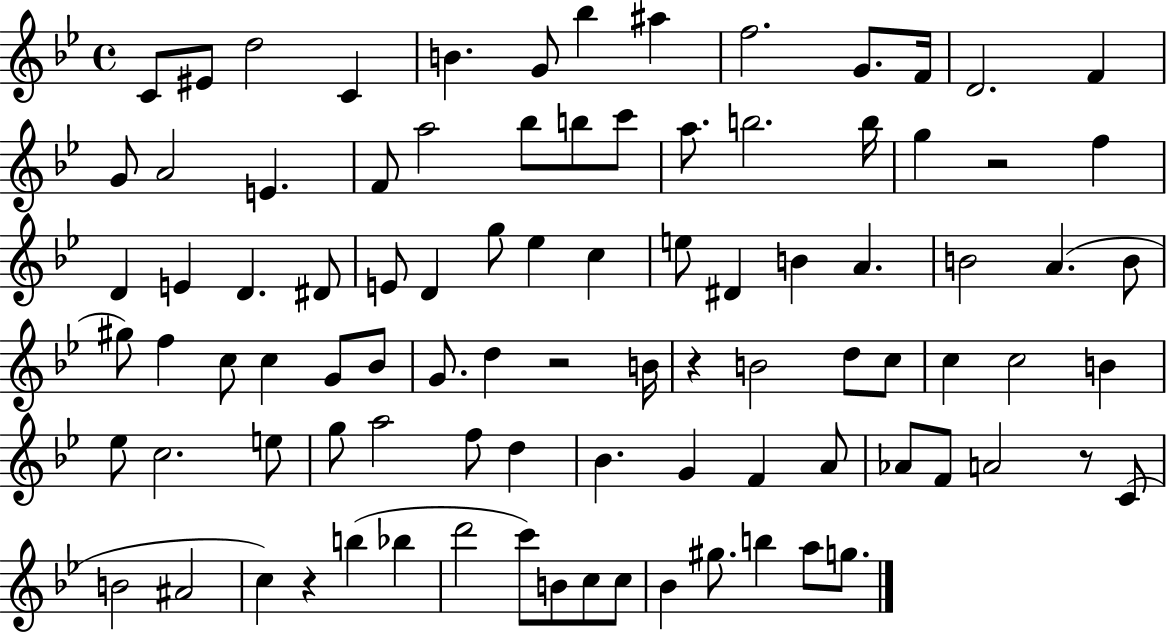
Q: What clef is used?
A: treble